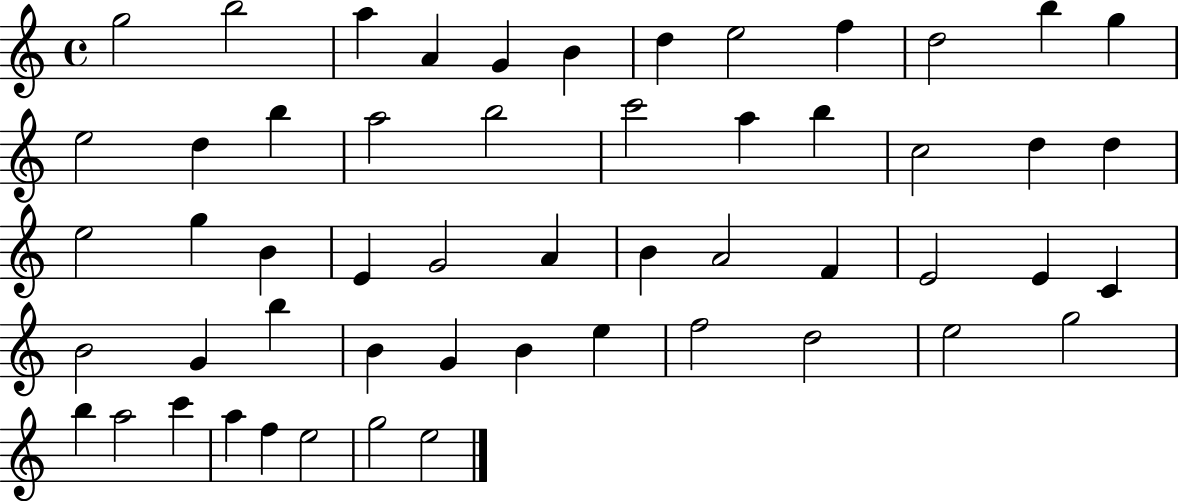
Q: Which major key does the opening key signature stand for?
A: C major